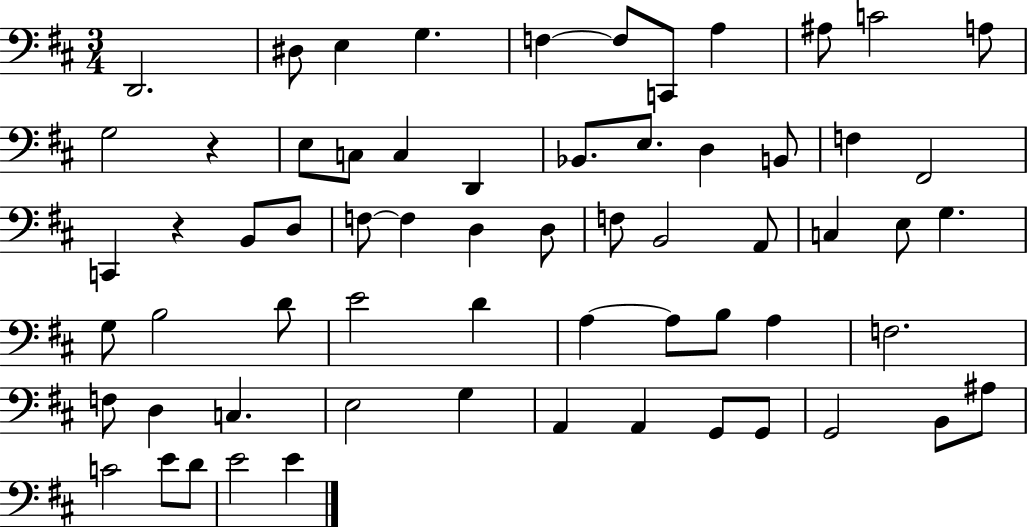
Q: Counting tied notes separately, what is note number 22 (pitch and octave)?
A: F#2